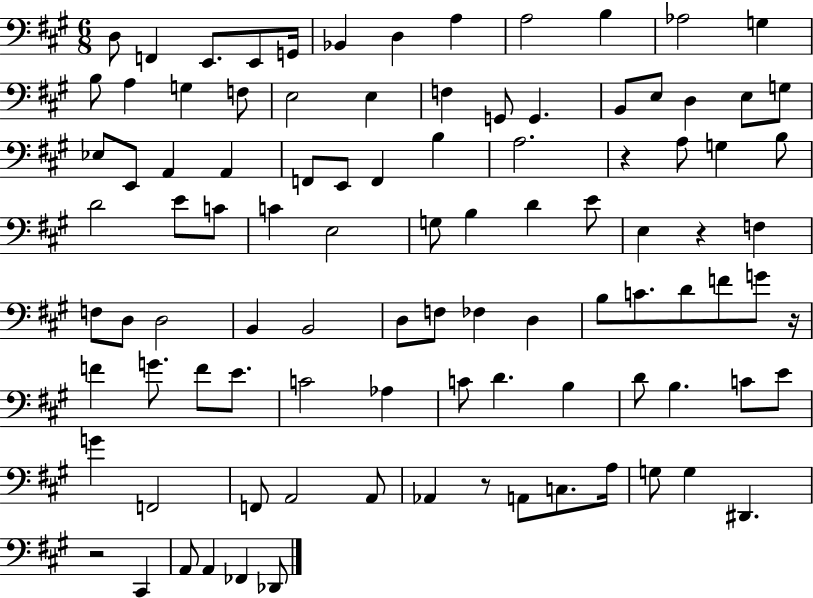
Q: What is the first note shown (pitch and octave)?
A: D3